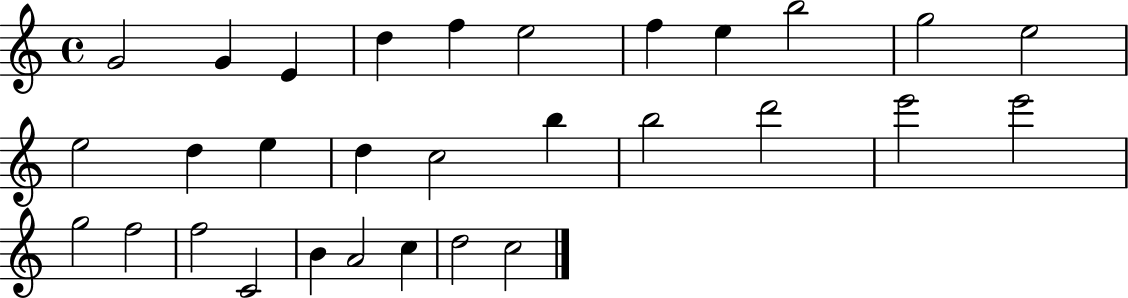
G4/h G4/q E4/q D5/q F5/q E5/h F5/q E5/q B5/h G5/h E5/h E5/h D5/q E5/q D5/q C5/h B5/q B5/h D6/h E6/h E6/h G5/h F5/h F5/h C4/h B4/q A4/h C5/q D5/h C5/h